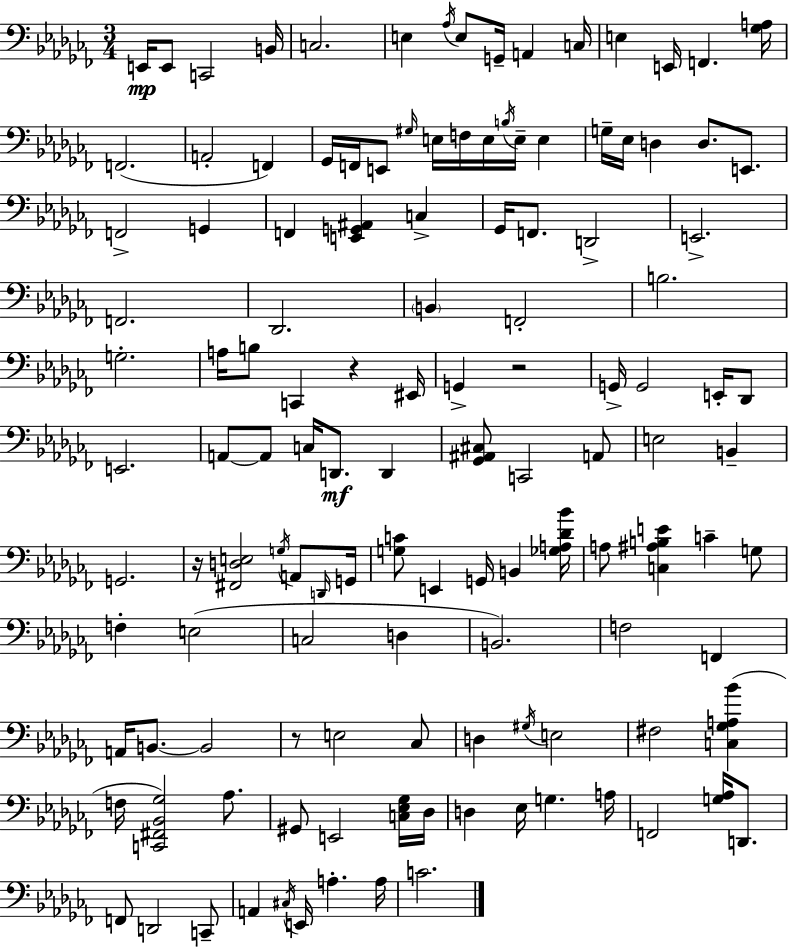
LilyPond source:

{
  \clef bass
  \numericTimeSignature
  \time 3/4
  \key aes \minor
  e,16\mp e,8 c,2 b,16 | c2. | e4 \acciaccatura { aes16 } e8 g,16-- a,4 c16 | e4 e,16 f,4. <ges a>16 | \break f,2.( | a,2-. f,4) | ges,16 f,16 e,8 \grace { gis16 } e16 f16 e16 \acciaccatura { b16 } e16-- e4 | g16-- ees16 d4 d8. e,8. | \break f,2-> g,4 | f,4 <e, g, ais,>4 c4-> | ges,16 f,8. d,2-> | e,2.-> | \break f,2. | des,2. | \parenthesize b,4 f,2-. | b2. | \break g2.-. | a16 b8 c,4 r4 eis,16 | g,4-> r2 | g,16-> g,2 e,16-. des,8 | \break e,2. | a,8~ a,8 c16 d,8.\mf d,4 | <ges, ais, cis>8 c,2 a,8 | e2 b,4-- | \break g,2. | r16 <fis, d e>2 \acciaccatura { g16 } a,8 \grace { d,16 } g,16 | <g c'>8 e,4 g,16 b,4 <ges a des' bes'>16 | a8 <c ais b e'>4 c'4-- g8 | \break f4-. e2( | c2 d4 | b,2.) | f2 f,4 | \break a,16 b,8.~ b,2 | r8 e2 ces8 | d4 \acciaccatura { gis16 } e2 | fis2 <c ges a bes'>4( | \break f16 <c, fis, bes, ges>2) aes8. | gis,8 e,2 <c ees ges>16 des16 | d4 ees16 g4. a16 | f,2 <g aes>16 d,8. | \break f,8 d,2 c,8-- | a,4 \acciaccatura { cis16 } e,16 a4.-. a16 | c'2. | \bar "|."
}